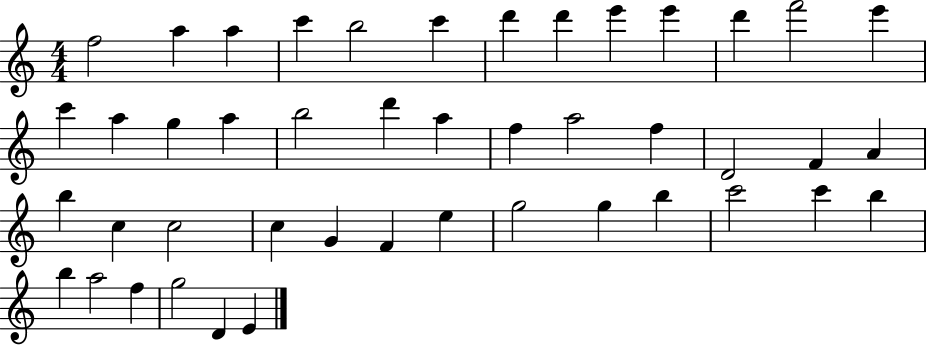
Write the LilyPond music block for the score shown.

{
  \clef treble
  \numericTimeSignature
  \time 4/4
  \key c \major
  f''2 a''4 a''4 | c'''4 b''2 c'''4 | d'''4 d'''4 e'''4 e'''4 | d'''4 f'''2 e'''4 | \break c'''4 a''4 g''4 a''4 | b''2 d'''4 a''4 | f''4 a''2 f''4 | d'2 f'4 a'4 | \break b''4 c''4 c''2 | c''4 g'4 f'4 e''4 | g''2 g''4 b''4 | c'''2 c'''4 b''4 | \break b''4 a''2 f''4 | g''2 d'4 e'4 | \bar "|."
}